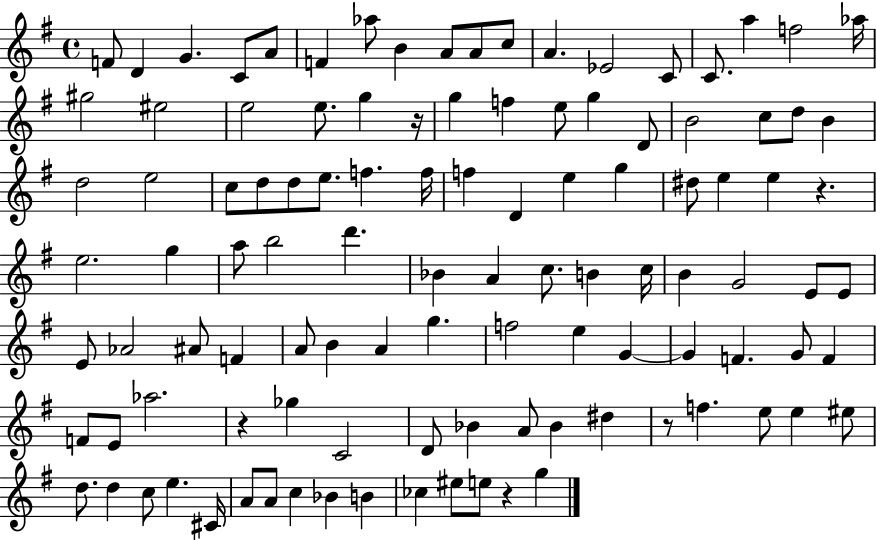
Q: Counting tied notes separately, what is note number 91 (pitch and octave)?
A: D5